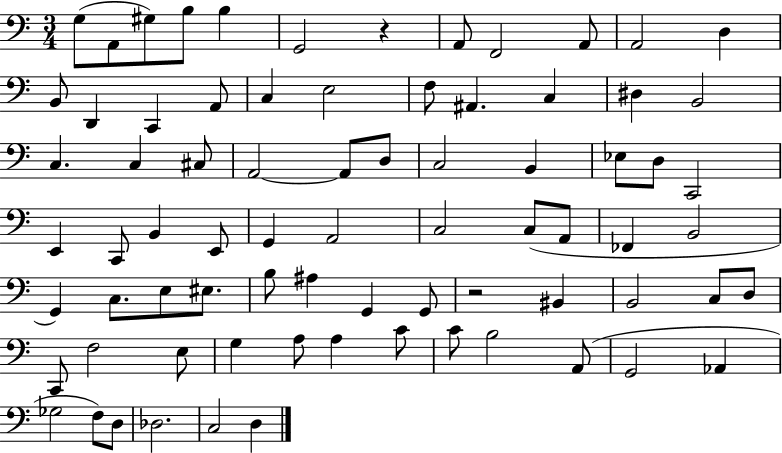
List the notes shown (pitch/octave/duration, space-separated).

G3/e A2/e G#3/e B3/e B3/q G2/h R/q A2/e F2/h A2/e A2/h D3/q B2/e D2/q C2/q A2/e C3/q E3/h F3/e A#2/q. C3/q D#3/q B2/h C3/q. C3/q C#3/e A2/h A2/e D3/e C3/h B2/q Eb3/e D3/e C2/h E2/q C2/e B2/q E2/e G2/q A2/h C3/h C3/e A2/e Fb2/q B2/h G2/q C3/e. E3/e E#3/e. B3/e A#3/q G2/q G2/e R/h B#2/q B2/h C3/e D3/e C2/e F3/h E3/e G3/q A3/e A3/q C4/e C4/e B3/h A2/e G2/h Ab2/q Gb3/h F3/e D3/e Db3/h. C3/h D3/q